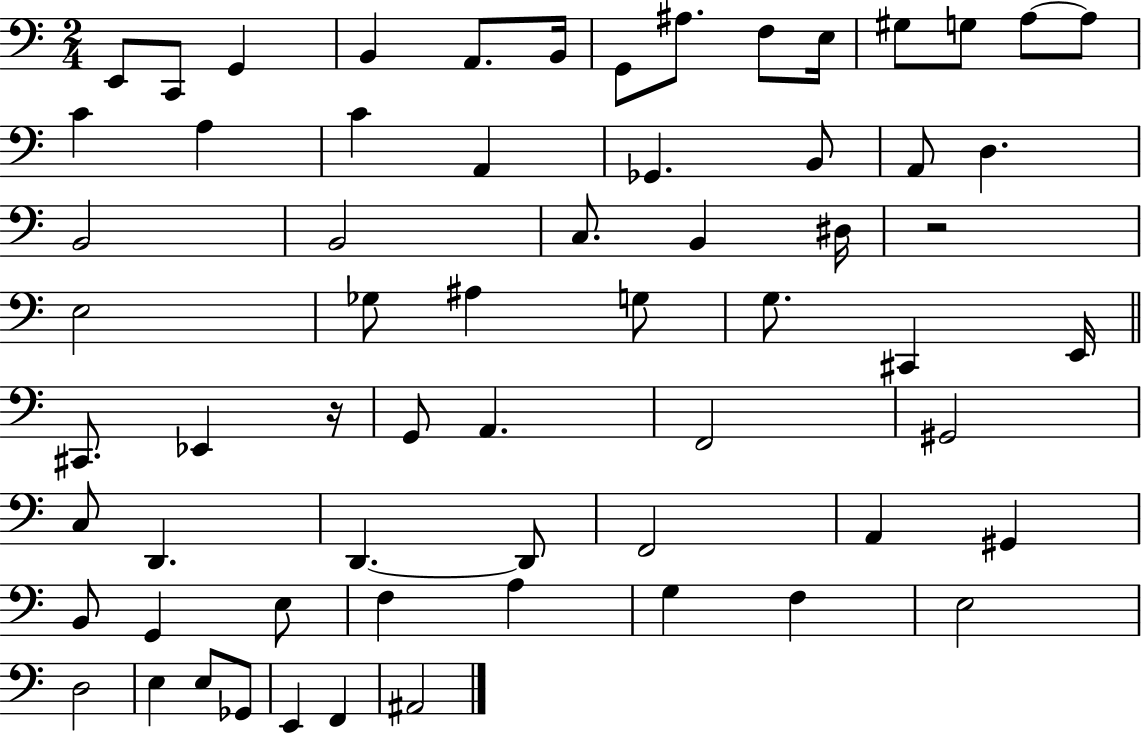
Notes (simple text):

E2/e C2/e G2/q B2/q A2/e. B2/s G2/e A#3/e. F3/e E3/s G#3/e G3/e A3/e A3/e C4/q A3/q C4/q A2/q Gb2/q. B2/e A2/e D3/q. B2/h B2/h C3/e. B2/q D#3/s R/h E3/h Gb3/e A#3/q G3/e G3/e. C#2/q E2/s C#2/e. Eb2/q R/s G2/e A2/q. F2/h G#2/h C3/e D2/q. D2/q. D2/e F2/h A2/q G#2/q B2/e G2/q E3/e F3/q A3/q G3/q F3/q E3/h D3/h E3/q E3/e Gb2/e E2/q F2/q A#2/h